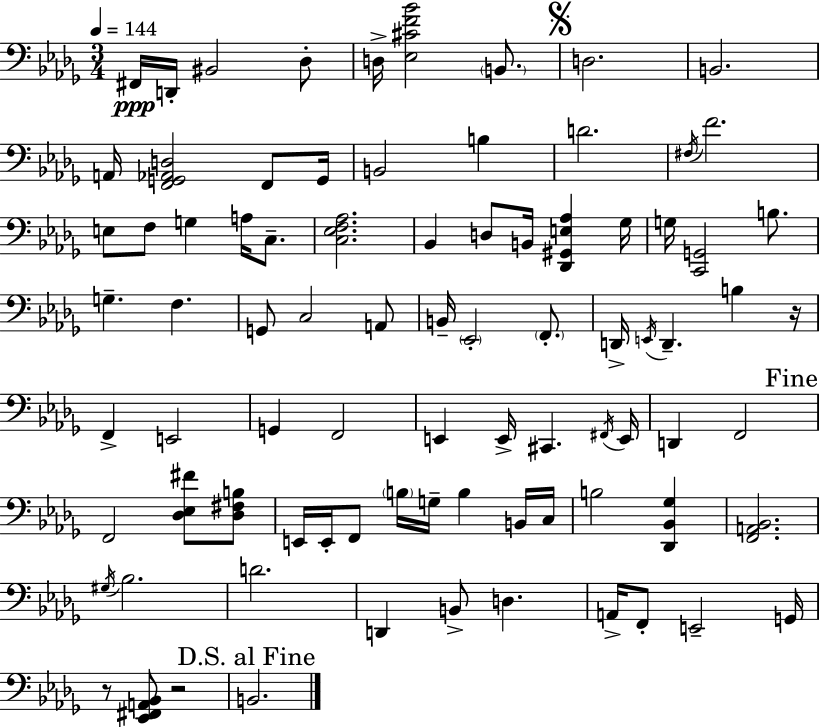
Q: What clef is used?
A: bass